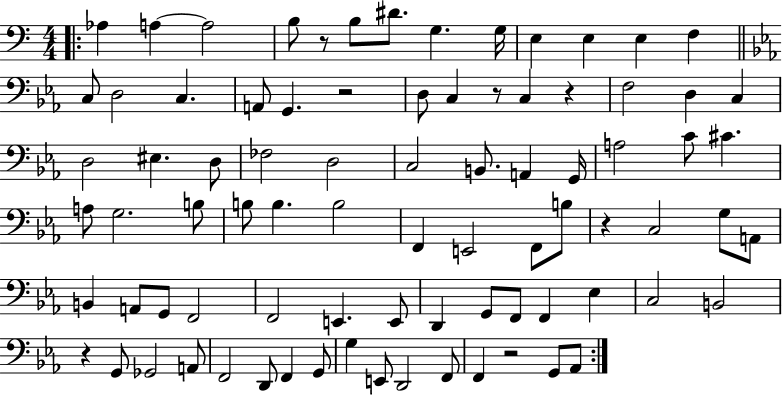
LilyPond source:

{
  \clef bass
  \numericTimeSignature
  \time 4/4
  \key c \major
  \repeat volta 2 { \bar ".|:" aes4 a4~ a2 | b8 r8 b8 dis'8. g4. g16 | e4 e4 e4 f4 | \bar "||" \break \key ees \major c8 d2 c4. | a,8 g,4. r2 | d8 c4 r8 c4 r4 | f2 d4 c4 | \break d2 eis4. d8 | fes2 d2 | c2 b,8. a,4 g,16 | a2 c'8 cis'4. | \break a8 g2. b8 | b8 b4. b2 | f,4 e,2 f,8 b8 | r4 c2 g8 a,8 | \break b,4 a,8 g,8 f,2 | f,2 e,4. e,8 | d,4 g,8 f,8 f,4 ees4 | c2 b,2 | \break r4 g,8 ges,2 a,8 | f,2 d,8 f,4 g,8 | g4 e,8 d,2 f,8 | f,4 r2 g,8 aes,8 | \break }
}